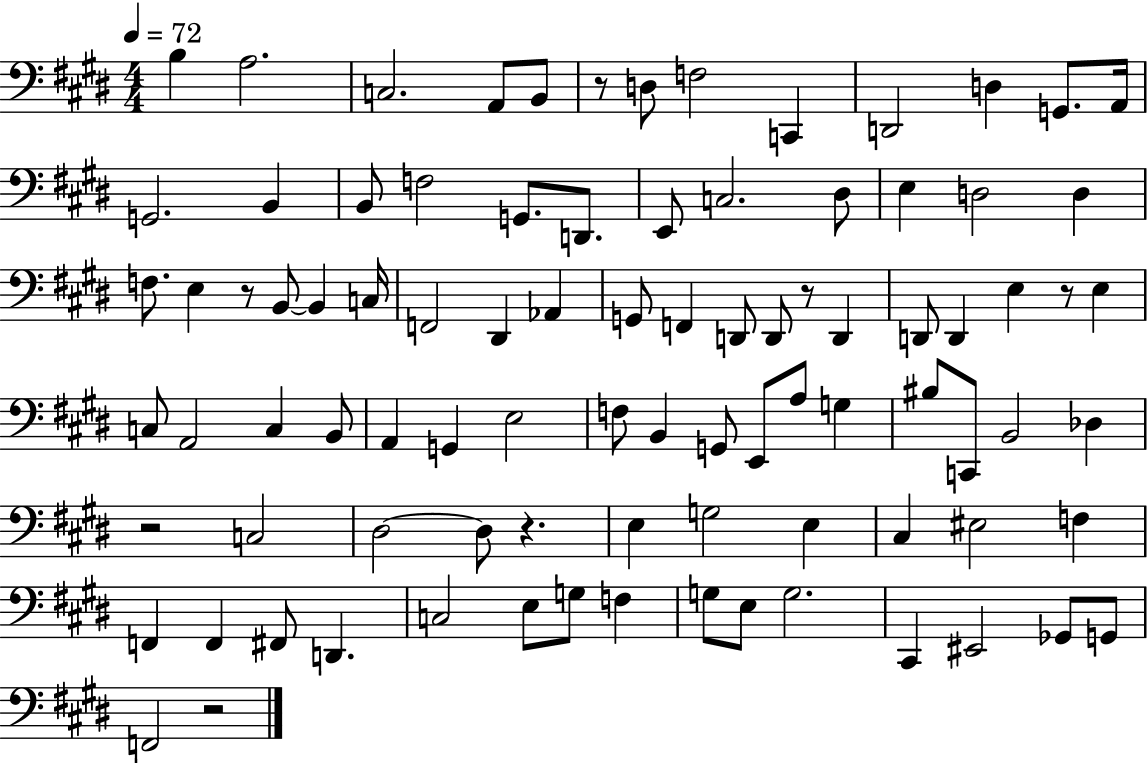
X:1
T:
M:4/4
L:1/8
Q:1/4=72
K:E clef=bass
B,2 A,6 | =C,6 A,, B,, | z =D, =F,4 =C,,2 | =D,,4 =D,2 =G,,3/2 A,,/2 |
=G,,6 B,,2 | B,, =F,4 =G,,3/2 =D,,3/2 | E,, =C,6 D, | E,2 =D,4 =D,2 |
=F,3/2 E,2 z B,,- B,,2 =C,/2 | =F,,4 D,,2 _A,,2 | =G,, =F,,2 =D,, =D,, z =D,,2 | =D,, =D,,2 E,2 z E,2 |
=C, A,,4 =C,2 B,, | A,,2 =G,,2 E,4 | =F, B,,2 =G,, E,, A, =G,2 | ^B, =C,, =B,,4 _D,2 |
z4 =C,4 | D,4- D, z3 | E,2 =G,4 E,2 | C,2 ^E,4 =F,2 |
=F,,2 =F,,2 ^F,, =D,,3 | =C,4 E, =G, =F,2 | =G, E, =G,6 | C,,2 ^E,,4 _G,, =G,, |
=F,,4 z4 |]